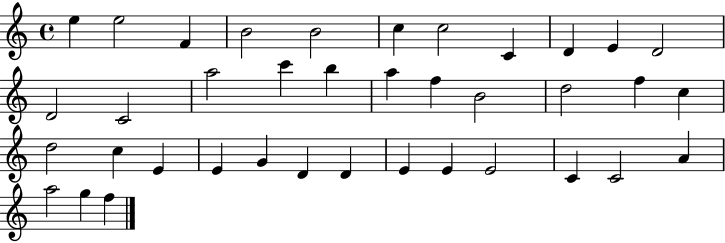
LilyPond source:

{
  \clef treble
  \time 4/4
  \defaultTimeSignature
  \key c \major
  e''4 e''2 f'4 | b'2 b'2 | c''4 c''2 c'4 | d'4 e'4 d'2 | \break d'2 c'2 | a''2 c'''4 b''4 | a''4 f''4 b'2 | d''2 f''4 c''4 | \break d''2 c''4 e'4 | e'4 g'4 d'4 d'4 | e'4 e'4 e'2 | c'4 c'2 a'4 | \break a''2 g''4 f''4 | \bar "|."
}